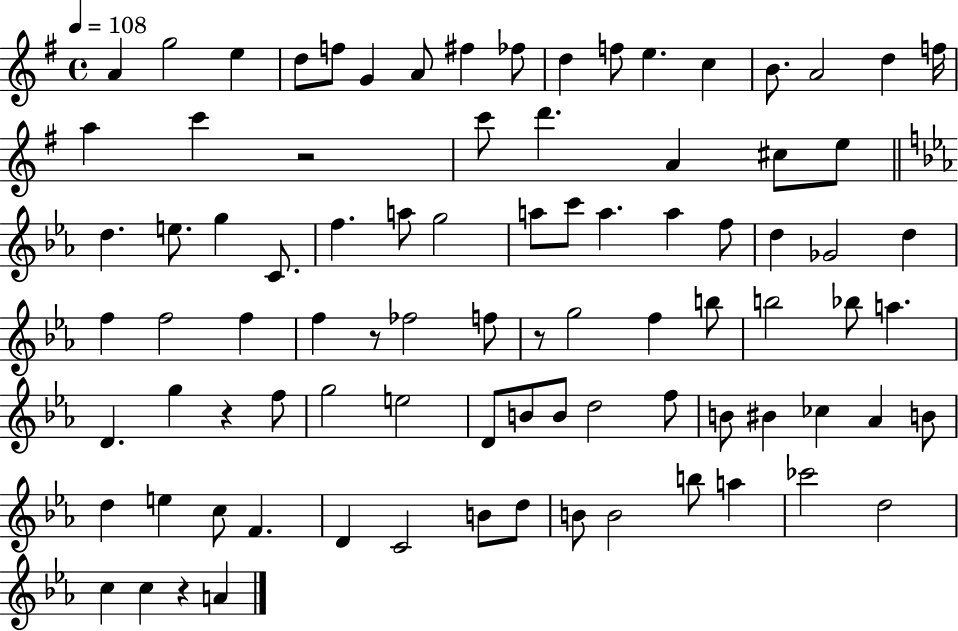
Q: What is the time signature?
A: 4/4